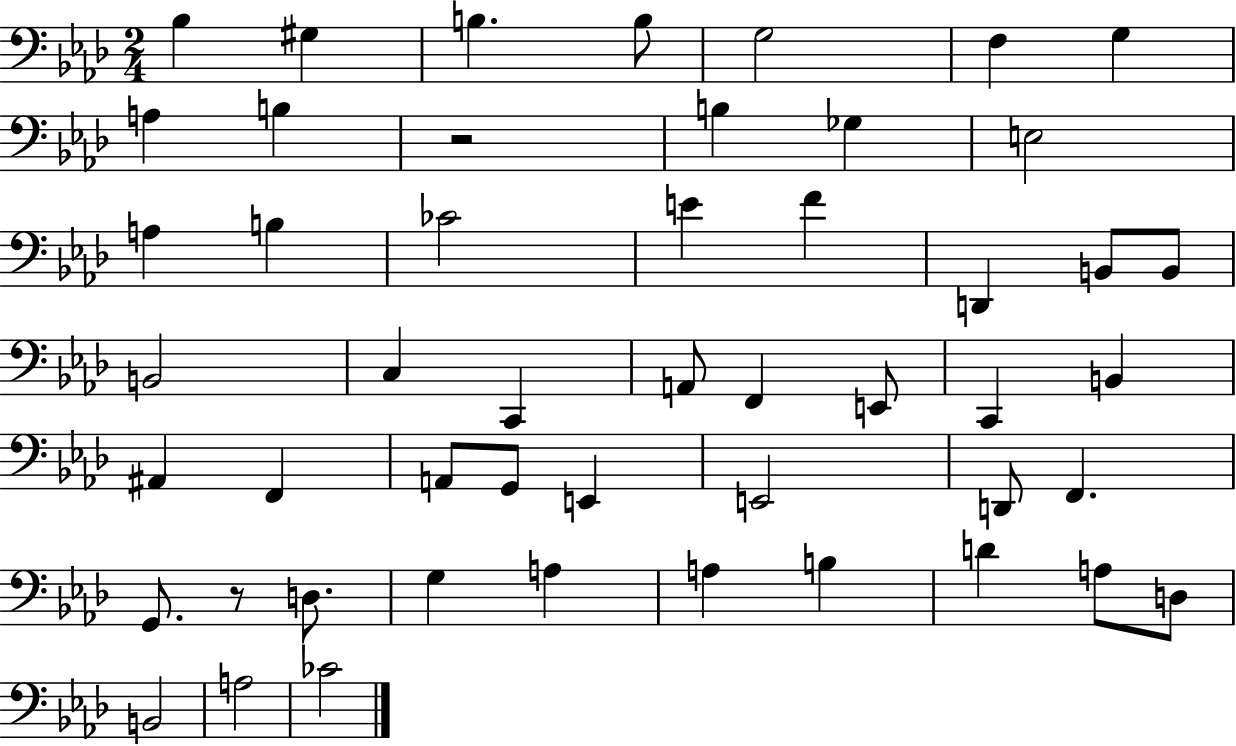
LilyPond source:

{
  \clef bass
  \numericTimeSignature
  \time 2/4
  \key aes \major
  bes4 gis4 | b4. b8 | g2 | f4 g4 | \break a4 b4 | r2 | b4 ges4 | e2 | \break a4 b4 | ces'2 | e'4 f'4 | d,4 b,8 b,8 | \break b,2 | c4 c,4 | a,8 f,4 e,8 | c,4 b,4 | \break ais,4 f,4 | a,8 g,8 e,4 | e,2 | d,8 f,4. | \break g,8. r8 d8. | g4 a4 | a4 b4 | d'4 a8 d8 | \break b,2 | a2 | ces'2 | \bar "|."
}